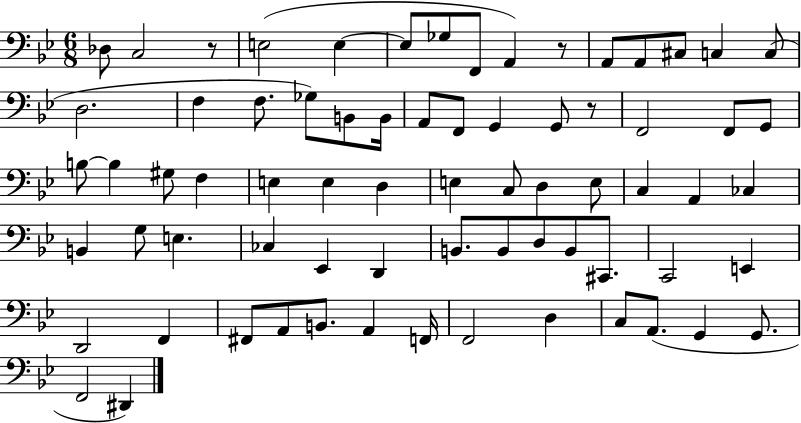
{
  \clef bass
  \numericTimeSignature
  \time 6/8
  \key bes \major
  des8 c2 r8 | e2( e4~ | e8 ges8 f,8 a,4) r8 | a,8 a,8 cis8 c4 c8( | \break d2. | f4 f8. ges8) b,8 b,16 | a,8 f,8 g,4 g,8 r8 | f,2 f,8 g,8 | \break b8~ b4 gis8 f4 | e4 e4 d4 | e4 c8 d4 e8 | c4 a,4 ces4 | \break b,4 g8 e4. | ces4 ees,4 d,4 | b,8. b,8 d8 b,8 cis,8. | c,2 e,4 | \break d,2 f,4 | fis,8 a,8 b,8. a,4 f,16 | f,2 d4 | c8 a,8.( g,4 g,8. | \break f,2 dis,4) | \bar "|."
}